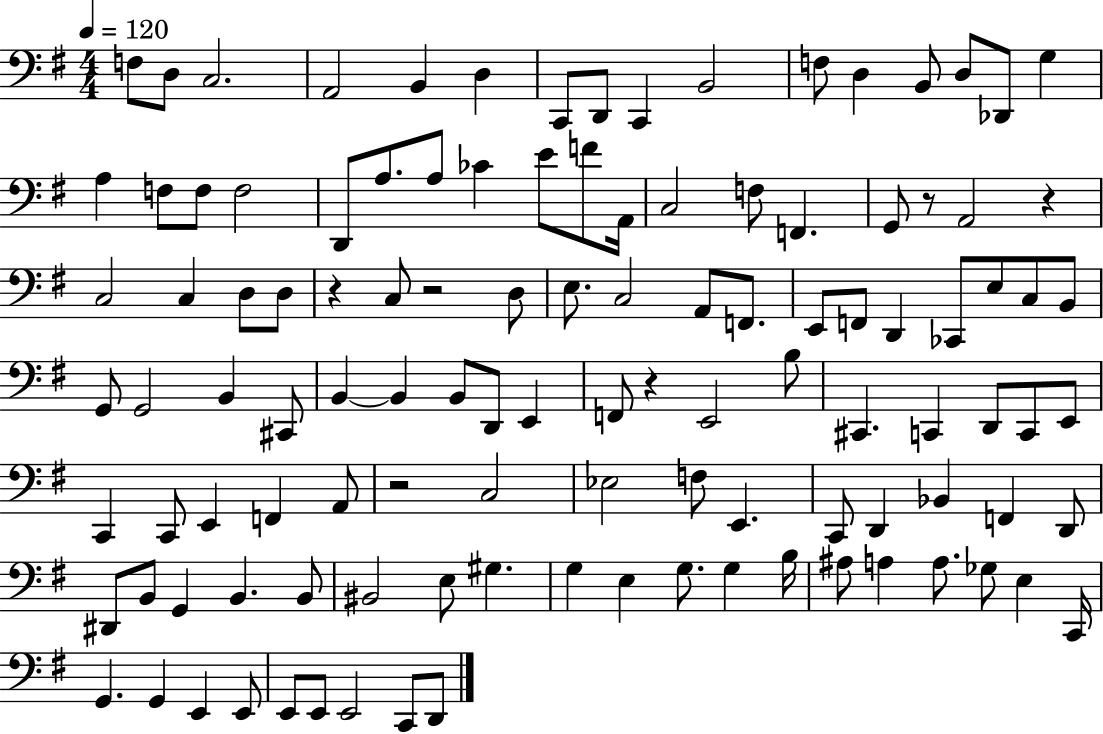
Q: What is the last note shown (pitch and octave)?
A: D2